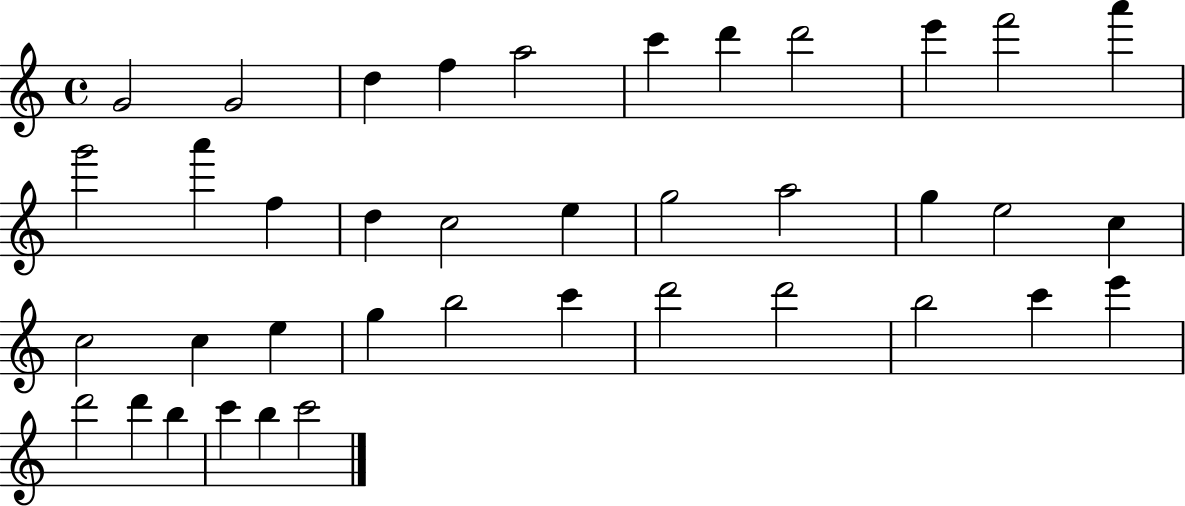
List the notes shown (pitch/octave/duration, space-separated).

G4/h G4/h D5/q F5/q A5/h C6/q D6/q D6/h E6/q F6/h A6/q G6/h A6/q F5/q D5/q C5/h E5/q G5/h A5/h G5/q E5/h C5/q C5/h C5/q E5/q G5/q B5/h C6/q D6/h D6/h B5/h C6/q E6/q D6/h D6/q B5/q C6/q B5/q C6/h